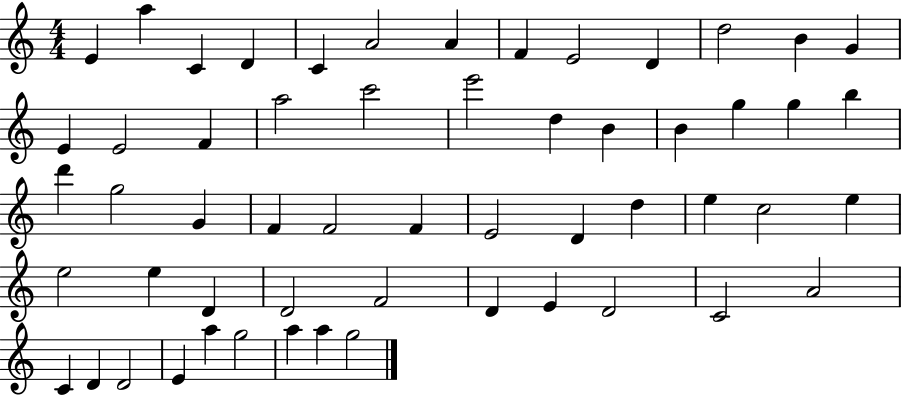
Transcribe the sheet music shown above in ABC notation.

X:1
T:
M:4/4
L:1/8
K:C
E2 a2 C2 D2 | C2 A4 A2 | F2 E4 D2 | d4 B2 G2 |
E2 E4 F2 | a4 c'4 | e'4 d2 B2 | B2 g2 g2 b2 |
d'2 g4 G2 | F2 F4 F2 | E4 D2 d2 | e2 c4 e2 |
e4 e2 D2 | D4 F4 | D2 E2 D4 | C4 A4 |
C2 D2 D4 | E2 a2 g4 | a2 a2 g4 |]